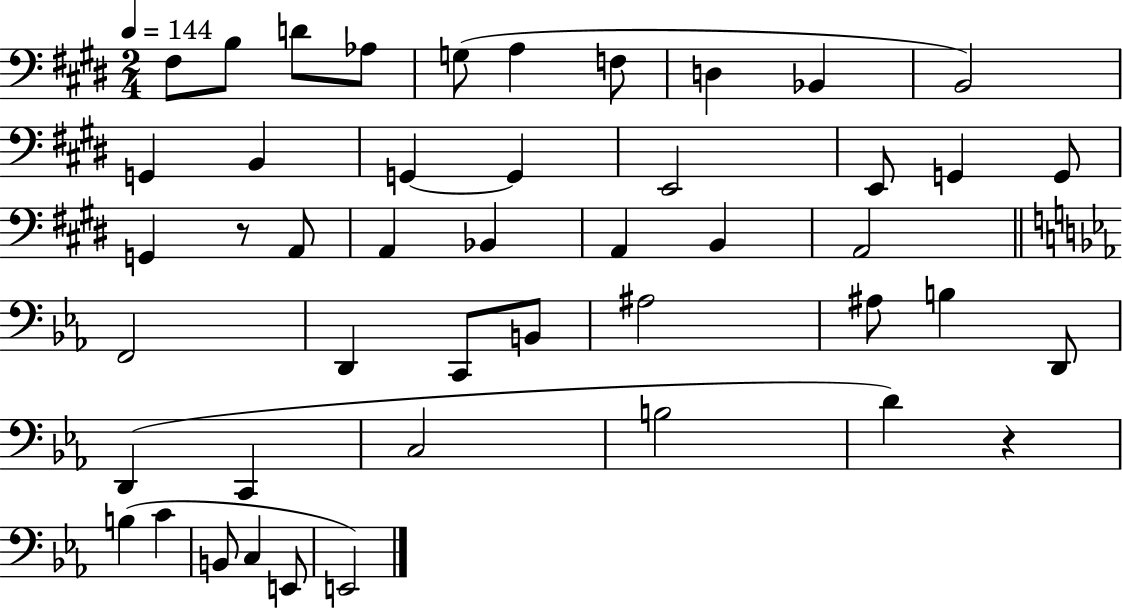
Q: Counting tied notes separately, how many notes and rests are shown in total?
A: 46